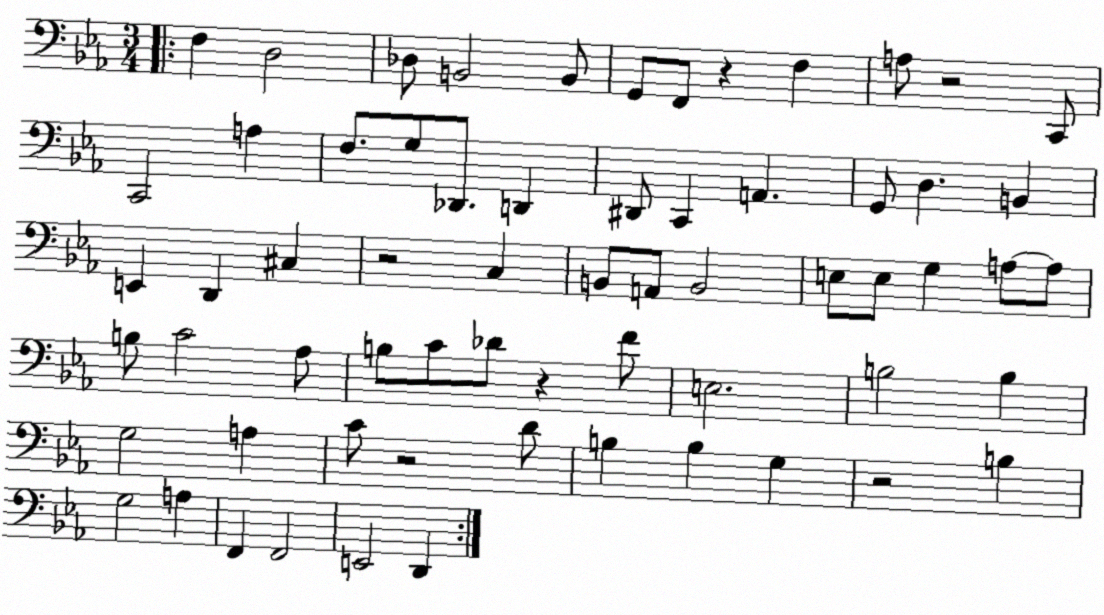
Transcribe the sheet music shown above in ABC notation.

X:1
T:
M:3/4
L:1/8
K:Eb clef=bass
|: F,2 D,4 | _D, =B,,4 =B,, | G,, F,, z2 F,2 | =A, z4 C,, |
C,,4 =A,2 | F,3/2 G, _D,,3/2 =D,,2 | ^D,, C,,2 =A,,3 | G,, D,3 =B,,2 |
=E,,2 D,,2 ^C,2 | z4 C,2 | =B,, =A,, =B,,4 | =E, =E, G,2 =A,- =A, |
=B, C4 A, | =B, C _D z2 F | =E,6 | =B,4 =B,2 |
G,4 =A,2 | C z4 D | =B,2 =B,2 G,2 | z4 =B,2 |
G,4 =A,2 | F,,2 F,,4 | =E,,4 D,,2 :|